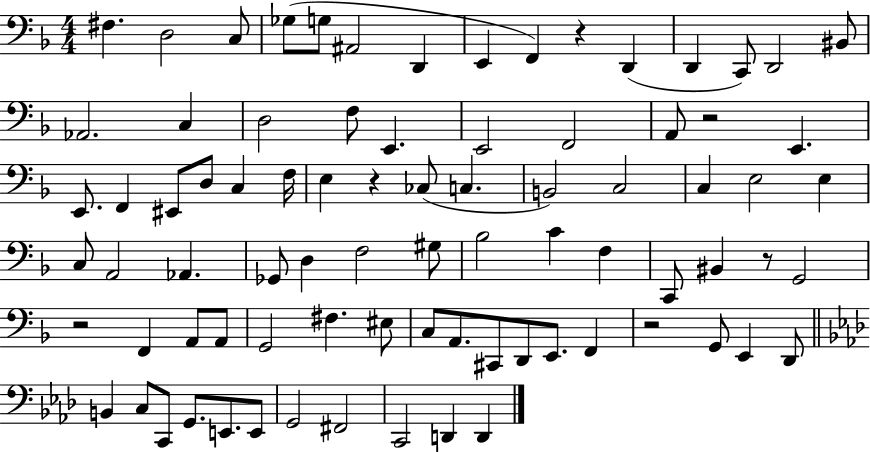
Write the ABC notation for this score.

X:1
T:
M:4/4
L:1/8
K:F clef=bass
^F,3 D,4 C, | (_G, =G, ^A,,4 D,,2 | E,,2 F,,2) z2 (D,,2 | D,,2 C,,) D,,4 ^B,, |
_A,,6 C,2 | D,4 F, E,,3 | E,,4 F,,4 | A,, z4 E,,3 |
E,,3/2 F,,2 ^E,, D, C,2 F,/2 | E,2 z2 (_C, =C,3 | =B,,4) C,4 | C,2 E,4 E,2 |
C, A,,4 _A,,3 | _G,, D,2 F,4 ^G, | B,4 C2 F,2 | C,, ^B,,2 z G,,4 |
z4 F,,2 A,, A,, | G,,4 ^F,3 ^E, | C, A,,3/2 ^C,, D,, E,,3/2 F,,2 | z4 G,, E,,2 D,, ||
K:Fm clef=bass
=B,,2 C, C,, G,,3/2 =E,,3/2 =E,, | G,,4 ^F,,4 | C,,4 =D,,2 =D,,2 |]